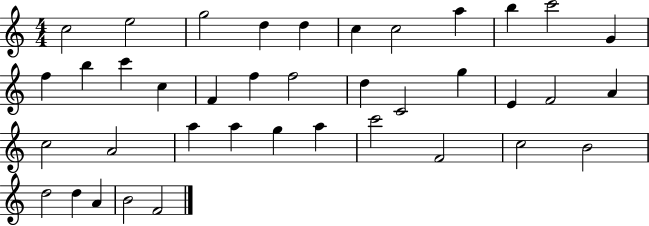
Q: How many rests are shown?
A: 0